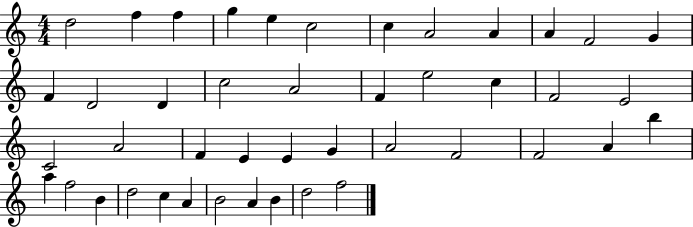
X:1
T:
M:4/4
L:1/8
K:C
d4 f2 f2 | g2 e2 c4 | c2 A4 A2 | A2 F4 G2 |
F2 D4 D2 | c4 A4 | F2 e4 c2 | F4 E4 |
C4 A4 | F2 E2 E2 G2 | A4 F4 | F4 A2 b2 |
a2 f4 B2 | d4 c2 A2 | B4 A2 B2 | d4 f4 |]